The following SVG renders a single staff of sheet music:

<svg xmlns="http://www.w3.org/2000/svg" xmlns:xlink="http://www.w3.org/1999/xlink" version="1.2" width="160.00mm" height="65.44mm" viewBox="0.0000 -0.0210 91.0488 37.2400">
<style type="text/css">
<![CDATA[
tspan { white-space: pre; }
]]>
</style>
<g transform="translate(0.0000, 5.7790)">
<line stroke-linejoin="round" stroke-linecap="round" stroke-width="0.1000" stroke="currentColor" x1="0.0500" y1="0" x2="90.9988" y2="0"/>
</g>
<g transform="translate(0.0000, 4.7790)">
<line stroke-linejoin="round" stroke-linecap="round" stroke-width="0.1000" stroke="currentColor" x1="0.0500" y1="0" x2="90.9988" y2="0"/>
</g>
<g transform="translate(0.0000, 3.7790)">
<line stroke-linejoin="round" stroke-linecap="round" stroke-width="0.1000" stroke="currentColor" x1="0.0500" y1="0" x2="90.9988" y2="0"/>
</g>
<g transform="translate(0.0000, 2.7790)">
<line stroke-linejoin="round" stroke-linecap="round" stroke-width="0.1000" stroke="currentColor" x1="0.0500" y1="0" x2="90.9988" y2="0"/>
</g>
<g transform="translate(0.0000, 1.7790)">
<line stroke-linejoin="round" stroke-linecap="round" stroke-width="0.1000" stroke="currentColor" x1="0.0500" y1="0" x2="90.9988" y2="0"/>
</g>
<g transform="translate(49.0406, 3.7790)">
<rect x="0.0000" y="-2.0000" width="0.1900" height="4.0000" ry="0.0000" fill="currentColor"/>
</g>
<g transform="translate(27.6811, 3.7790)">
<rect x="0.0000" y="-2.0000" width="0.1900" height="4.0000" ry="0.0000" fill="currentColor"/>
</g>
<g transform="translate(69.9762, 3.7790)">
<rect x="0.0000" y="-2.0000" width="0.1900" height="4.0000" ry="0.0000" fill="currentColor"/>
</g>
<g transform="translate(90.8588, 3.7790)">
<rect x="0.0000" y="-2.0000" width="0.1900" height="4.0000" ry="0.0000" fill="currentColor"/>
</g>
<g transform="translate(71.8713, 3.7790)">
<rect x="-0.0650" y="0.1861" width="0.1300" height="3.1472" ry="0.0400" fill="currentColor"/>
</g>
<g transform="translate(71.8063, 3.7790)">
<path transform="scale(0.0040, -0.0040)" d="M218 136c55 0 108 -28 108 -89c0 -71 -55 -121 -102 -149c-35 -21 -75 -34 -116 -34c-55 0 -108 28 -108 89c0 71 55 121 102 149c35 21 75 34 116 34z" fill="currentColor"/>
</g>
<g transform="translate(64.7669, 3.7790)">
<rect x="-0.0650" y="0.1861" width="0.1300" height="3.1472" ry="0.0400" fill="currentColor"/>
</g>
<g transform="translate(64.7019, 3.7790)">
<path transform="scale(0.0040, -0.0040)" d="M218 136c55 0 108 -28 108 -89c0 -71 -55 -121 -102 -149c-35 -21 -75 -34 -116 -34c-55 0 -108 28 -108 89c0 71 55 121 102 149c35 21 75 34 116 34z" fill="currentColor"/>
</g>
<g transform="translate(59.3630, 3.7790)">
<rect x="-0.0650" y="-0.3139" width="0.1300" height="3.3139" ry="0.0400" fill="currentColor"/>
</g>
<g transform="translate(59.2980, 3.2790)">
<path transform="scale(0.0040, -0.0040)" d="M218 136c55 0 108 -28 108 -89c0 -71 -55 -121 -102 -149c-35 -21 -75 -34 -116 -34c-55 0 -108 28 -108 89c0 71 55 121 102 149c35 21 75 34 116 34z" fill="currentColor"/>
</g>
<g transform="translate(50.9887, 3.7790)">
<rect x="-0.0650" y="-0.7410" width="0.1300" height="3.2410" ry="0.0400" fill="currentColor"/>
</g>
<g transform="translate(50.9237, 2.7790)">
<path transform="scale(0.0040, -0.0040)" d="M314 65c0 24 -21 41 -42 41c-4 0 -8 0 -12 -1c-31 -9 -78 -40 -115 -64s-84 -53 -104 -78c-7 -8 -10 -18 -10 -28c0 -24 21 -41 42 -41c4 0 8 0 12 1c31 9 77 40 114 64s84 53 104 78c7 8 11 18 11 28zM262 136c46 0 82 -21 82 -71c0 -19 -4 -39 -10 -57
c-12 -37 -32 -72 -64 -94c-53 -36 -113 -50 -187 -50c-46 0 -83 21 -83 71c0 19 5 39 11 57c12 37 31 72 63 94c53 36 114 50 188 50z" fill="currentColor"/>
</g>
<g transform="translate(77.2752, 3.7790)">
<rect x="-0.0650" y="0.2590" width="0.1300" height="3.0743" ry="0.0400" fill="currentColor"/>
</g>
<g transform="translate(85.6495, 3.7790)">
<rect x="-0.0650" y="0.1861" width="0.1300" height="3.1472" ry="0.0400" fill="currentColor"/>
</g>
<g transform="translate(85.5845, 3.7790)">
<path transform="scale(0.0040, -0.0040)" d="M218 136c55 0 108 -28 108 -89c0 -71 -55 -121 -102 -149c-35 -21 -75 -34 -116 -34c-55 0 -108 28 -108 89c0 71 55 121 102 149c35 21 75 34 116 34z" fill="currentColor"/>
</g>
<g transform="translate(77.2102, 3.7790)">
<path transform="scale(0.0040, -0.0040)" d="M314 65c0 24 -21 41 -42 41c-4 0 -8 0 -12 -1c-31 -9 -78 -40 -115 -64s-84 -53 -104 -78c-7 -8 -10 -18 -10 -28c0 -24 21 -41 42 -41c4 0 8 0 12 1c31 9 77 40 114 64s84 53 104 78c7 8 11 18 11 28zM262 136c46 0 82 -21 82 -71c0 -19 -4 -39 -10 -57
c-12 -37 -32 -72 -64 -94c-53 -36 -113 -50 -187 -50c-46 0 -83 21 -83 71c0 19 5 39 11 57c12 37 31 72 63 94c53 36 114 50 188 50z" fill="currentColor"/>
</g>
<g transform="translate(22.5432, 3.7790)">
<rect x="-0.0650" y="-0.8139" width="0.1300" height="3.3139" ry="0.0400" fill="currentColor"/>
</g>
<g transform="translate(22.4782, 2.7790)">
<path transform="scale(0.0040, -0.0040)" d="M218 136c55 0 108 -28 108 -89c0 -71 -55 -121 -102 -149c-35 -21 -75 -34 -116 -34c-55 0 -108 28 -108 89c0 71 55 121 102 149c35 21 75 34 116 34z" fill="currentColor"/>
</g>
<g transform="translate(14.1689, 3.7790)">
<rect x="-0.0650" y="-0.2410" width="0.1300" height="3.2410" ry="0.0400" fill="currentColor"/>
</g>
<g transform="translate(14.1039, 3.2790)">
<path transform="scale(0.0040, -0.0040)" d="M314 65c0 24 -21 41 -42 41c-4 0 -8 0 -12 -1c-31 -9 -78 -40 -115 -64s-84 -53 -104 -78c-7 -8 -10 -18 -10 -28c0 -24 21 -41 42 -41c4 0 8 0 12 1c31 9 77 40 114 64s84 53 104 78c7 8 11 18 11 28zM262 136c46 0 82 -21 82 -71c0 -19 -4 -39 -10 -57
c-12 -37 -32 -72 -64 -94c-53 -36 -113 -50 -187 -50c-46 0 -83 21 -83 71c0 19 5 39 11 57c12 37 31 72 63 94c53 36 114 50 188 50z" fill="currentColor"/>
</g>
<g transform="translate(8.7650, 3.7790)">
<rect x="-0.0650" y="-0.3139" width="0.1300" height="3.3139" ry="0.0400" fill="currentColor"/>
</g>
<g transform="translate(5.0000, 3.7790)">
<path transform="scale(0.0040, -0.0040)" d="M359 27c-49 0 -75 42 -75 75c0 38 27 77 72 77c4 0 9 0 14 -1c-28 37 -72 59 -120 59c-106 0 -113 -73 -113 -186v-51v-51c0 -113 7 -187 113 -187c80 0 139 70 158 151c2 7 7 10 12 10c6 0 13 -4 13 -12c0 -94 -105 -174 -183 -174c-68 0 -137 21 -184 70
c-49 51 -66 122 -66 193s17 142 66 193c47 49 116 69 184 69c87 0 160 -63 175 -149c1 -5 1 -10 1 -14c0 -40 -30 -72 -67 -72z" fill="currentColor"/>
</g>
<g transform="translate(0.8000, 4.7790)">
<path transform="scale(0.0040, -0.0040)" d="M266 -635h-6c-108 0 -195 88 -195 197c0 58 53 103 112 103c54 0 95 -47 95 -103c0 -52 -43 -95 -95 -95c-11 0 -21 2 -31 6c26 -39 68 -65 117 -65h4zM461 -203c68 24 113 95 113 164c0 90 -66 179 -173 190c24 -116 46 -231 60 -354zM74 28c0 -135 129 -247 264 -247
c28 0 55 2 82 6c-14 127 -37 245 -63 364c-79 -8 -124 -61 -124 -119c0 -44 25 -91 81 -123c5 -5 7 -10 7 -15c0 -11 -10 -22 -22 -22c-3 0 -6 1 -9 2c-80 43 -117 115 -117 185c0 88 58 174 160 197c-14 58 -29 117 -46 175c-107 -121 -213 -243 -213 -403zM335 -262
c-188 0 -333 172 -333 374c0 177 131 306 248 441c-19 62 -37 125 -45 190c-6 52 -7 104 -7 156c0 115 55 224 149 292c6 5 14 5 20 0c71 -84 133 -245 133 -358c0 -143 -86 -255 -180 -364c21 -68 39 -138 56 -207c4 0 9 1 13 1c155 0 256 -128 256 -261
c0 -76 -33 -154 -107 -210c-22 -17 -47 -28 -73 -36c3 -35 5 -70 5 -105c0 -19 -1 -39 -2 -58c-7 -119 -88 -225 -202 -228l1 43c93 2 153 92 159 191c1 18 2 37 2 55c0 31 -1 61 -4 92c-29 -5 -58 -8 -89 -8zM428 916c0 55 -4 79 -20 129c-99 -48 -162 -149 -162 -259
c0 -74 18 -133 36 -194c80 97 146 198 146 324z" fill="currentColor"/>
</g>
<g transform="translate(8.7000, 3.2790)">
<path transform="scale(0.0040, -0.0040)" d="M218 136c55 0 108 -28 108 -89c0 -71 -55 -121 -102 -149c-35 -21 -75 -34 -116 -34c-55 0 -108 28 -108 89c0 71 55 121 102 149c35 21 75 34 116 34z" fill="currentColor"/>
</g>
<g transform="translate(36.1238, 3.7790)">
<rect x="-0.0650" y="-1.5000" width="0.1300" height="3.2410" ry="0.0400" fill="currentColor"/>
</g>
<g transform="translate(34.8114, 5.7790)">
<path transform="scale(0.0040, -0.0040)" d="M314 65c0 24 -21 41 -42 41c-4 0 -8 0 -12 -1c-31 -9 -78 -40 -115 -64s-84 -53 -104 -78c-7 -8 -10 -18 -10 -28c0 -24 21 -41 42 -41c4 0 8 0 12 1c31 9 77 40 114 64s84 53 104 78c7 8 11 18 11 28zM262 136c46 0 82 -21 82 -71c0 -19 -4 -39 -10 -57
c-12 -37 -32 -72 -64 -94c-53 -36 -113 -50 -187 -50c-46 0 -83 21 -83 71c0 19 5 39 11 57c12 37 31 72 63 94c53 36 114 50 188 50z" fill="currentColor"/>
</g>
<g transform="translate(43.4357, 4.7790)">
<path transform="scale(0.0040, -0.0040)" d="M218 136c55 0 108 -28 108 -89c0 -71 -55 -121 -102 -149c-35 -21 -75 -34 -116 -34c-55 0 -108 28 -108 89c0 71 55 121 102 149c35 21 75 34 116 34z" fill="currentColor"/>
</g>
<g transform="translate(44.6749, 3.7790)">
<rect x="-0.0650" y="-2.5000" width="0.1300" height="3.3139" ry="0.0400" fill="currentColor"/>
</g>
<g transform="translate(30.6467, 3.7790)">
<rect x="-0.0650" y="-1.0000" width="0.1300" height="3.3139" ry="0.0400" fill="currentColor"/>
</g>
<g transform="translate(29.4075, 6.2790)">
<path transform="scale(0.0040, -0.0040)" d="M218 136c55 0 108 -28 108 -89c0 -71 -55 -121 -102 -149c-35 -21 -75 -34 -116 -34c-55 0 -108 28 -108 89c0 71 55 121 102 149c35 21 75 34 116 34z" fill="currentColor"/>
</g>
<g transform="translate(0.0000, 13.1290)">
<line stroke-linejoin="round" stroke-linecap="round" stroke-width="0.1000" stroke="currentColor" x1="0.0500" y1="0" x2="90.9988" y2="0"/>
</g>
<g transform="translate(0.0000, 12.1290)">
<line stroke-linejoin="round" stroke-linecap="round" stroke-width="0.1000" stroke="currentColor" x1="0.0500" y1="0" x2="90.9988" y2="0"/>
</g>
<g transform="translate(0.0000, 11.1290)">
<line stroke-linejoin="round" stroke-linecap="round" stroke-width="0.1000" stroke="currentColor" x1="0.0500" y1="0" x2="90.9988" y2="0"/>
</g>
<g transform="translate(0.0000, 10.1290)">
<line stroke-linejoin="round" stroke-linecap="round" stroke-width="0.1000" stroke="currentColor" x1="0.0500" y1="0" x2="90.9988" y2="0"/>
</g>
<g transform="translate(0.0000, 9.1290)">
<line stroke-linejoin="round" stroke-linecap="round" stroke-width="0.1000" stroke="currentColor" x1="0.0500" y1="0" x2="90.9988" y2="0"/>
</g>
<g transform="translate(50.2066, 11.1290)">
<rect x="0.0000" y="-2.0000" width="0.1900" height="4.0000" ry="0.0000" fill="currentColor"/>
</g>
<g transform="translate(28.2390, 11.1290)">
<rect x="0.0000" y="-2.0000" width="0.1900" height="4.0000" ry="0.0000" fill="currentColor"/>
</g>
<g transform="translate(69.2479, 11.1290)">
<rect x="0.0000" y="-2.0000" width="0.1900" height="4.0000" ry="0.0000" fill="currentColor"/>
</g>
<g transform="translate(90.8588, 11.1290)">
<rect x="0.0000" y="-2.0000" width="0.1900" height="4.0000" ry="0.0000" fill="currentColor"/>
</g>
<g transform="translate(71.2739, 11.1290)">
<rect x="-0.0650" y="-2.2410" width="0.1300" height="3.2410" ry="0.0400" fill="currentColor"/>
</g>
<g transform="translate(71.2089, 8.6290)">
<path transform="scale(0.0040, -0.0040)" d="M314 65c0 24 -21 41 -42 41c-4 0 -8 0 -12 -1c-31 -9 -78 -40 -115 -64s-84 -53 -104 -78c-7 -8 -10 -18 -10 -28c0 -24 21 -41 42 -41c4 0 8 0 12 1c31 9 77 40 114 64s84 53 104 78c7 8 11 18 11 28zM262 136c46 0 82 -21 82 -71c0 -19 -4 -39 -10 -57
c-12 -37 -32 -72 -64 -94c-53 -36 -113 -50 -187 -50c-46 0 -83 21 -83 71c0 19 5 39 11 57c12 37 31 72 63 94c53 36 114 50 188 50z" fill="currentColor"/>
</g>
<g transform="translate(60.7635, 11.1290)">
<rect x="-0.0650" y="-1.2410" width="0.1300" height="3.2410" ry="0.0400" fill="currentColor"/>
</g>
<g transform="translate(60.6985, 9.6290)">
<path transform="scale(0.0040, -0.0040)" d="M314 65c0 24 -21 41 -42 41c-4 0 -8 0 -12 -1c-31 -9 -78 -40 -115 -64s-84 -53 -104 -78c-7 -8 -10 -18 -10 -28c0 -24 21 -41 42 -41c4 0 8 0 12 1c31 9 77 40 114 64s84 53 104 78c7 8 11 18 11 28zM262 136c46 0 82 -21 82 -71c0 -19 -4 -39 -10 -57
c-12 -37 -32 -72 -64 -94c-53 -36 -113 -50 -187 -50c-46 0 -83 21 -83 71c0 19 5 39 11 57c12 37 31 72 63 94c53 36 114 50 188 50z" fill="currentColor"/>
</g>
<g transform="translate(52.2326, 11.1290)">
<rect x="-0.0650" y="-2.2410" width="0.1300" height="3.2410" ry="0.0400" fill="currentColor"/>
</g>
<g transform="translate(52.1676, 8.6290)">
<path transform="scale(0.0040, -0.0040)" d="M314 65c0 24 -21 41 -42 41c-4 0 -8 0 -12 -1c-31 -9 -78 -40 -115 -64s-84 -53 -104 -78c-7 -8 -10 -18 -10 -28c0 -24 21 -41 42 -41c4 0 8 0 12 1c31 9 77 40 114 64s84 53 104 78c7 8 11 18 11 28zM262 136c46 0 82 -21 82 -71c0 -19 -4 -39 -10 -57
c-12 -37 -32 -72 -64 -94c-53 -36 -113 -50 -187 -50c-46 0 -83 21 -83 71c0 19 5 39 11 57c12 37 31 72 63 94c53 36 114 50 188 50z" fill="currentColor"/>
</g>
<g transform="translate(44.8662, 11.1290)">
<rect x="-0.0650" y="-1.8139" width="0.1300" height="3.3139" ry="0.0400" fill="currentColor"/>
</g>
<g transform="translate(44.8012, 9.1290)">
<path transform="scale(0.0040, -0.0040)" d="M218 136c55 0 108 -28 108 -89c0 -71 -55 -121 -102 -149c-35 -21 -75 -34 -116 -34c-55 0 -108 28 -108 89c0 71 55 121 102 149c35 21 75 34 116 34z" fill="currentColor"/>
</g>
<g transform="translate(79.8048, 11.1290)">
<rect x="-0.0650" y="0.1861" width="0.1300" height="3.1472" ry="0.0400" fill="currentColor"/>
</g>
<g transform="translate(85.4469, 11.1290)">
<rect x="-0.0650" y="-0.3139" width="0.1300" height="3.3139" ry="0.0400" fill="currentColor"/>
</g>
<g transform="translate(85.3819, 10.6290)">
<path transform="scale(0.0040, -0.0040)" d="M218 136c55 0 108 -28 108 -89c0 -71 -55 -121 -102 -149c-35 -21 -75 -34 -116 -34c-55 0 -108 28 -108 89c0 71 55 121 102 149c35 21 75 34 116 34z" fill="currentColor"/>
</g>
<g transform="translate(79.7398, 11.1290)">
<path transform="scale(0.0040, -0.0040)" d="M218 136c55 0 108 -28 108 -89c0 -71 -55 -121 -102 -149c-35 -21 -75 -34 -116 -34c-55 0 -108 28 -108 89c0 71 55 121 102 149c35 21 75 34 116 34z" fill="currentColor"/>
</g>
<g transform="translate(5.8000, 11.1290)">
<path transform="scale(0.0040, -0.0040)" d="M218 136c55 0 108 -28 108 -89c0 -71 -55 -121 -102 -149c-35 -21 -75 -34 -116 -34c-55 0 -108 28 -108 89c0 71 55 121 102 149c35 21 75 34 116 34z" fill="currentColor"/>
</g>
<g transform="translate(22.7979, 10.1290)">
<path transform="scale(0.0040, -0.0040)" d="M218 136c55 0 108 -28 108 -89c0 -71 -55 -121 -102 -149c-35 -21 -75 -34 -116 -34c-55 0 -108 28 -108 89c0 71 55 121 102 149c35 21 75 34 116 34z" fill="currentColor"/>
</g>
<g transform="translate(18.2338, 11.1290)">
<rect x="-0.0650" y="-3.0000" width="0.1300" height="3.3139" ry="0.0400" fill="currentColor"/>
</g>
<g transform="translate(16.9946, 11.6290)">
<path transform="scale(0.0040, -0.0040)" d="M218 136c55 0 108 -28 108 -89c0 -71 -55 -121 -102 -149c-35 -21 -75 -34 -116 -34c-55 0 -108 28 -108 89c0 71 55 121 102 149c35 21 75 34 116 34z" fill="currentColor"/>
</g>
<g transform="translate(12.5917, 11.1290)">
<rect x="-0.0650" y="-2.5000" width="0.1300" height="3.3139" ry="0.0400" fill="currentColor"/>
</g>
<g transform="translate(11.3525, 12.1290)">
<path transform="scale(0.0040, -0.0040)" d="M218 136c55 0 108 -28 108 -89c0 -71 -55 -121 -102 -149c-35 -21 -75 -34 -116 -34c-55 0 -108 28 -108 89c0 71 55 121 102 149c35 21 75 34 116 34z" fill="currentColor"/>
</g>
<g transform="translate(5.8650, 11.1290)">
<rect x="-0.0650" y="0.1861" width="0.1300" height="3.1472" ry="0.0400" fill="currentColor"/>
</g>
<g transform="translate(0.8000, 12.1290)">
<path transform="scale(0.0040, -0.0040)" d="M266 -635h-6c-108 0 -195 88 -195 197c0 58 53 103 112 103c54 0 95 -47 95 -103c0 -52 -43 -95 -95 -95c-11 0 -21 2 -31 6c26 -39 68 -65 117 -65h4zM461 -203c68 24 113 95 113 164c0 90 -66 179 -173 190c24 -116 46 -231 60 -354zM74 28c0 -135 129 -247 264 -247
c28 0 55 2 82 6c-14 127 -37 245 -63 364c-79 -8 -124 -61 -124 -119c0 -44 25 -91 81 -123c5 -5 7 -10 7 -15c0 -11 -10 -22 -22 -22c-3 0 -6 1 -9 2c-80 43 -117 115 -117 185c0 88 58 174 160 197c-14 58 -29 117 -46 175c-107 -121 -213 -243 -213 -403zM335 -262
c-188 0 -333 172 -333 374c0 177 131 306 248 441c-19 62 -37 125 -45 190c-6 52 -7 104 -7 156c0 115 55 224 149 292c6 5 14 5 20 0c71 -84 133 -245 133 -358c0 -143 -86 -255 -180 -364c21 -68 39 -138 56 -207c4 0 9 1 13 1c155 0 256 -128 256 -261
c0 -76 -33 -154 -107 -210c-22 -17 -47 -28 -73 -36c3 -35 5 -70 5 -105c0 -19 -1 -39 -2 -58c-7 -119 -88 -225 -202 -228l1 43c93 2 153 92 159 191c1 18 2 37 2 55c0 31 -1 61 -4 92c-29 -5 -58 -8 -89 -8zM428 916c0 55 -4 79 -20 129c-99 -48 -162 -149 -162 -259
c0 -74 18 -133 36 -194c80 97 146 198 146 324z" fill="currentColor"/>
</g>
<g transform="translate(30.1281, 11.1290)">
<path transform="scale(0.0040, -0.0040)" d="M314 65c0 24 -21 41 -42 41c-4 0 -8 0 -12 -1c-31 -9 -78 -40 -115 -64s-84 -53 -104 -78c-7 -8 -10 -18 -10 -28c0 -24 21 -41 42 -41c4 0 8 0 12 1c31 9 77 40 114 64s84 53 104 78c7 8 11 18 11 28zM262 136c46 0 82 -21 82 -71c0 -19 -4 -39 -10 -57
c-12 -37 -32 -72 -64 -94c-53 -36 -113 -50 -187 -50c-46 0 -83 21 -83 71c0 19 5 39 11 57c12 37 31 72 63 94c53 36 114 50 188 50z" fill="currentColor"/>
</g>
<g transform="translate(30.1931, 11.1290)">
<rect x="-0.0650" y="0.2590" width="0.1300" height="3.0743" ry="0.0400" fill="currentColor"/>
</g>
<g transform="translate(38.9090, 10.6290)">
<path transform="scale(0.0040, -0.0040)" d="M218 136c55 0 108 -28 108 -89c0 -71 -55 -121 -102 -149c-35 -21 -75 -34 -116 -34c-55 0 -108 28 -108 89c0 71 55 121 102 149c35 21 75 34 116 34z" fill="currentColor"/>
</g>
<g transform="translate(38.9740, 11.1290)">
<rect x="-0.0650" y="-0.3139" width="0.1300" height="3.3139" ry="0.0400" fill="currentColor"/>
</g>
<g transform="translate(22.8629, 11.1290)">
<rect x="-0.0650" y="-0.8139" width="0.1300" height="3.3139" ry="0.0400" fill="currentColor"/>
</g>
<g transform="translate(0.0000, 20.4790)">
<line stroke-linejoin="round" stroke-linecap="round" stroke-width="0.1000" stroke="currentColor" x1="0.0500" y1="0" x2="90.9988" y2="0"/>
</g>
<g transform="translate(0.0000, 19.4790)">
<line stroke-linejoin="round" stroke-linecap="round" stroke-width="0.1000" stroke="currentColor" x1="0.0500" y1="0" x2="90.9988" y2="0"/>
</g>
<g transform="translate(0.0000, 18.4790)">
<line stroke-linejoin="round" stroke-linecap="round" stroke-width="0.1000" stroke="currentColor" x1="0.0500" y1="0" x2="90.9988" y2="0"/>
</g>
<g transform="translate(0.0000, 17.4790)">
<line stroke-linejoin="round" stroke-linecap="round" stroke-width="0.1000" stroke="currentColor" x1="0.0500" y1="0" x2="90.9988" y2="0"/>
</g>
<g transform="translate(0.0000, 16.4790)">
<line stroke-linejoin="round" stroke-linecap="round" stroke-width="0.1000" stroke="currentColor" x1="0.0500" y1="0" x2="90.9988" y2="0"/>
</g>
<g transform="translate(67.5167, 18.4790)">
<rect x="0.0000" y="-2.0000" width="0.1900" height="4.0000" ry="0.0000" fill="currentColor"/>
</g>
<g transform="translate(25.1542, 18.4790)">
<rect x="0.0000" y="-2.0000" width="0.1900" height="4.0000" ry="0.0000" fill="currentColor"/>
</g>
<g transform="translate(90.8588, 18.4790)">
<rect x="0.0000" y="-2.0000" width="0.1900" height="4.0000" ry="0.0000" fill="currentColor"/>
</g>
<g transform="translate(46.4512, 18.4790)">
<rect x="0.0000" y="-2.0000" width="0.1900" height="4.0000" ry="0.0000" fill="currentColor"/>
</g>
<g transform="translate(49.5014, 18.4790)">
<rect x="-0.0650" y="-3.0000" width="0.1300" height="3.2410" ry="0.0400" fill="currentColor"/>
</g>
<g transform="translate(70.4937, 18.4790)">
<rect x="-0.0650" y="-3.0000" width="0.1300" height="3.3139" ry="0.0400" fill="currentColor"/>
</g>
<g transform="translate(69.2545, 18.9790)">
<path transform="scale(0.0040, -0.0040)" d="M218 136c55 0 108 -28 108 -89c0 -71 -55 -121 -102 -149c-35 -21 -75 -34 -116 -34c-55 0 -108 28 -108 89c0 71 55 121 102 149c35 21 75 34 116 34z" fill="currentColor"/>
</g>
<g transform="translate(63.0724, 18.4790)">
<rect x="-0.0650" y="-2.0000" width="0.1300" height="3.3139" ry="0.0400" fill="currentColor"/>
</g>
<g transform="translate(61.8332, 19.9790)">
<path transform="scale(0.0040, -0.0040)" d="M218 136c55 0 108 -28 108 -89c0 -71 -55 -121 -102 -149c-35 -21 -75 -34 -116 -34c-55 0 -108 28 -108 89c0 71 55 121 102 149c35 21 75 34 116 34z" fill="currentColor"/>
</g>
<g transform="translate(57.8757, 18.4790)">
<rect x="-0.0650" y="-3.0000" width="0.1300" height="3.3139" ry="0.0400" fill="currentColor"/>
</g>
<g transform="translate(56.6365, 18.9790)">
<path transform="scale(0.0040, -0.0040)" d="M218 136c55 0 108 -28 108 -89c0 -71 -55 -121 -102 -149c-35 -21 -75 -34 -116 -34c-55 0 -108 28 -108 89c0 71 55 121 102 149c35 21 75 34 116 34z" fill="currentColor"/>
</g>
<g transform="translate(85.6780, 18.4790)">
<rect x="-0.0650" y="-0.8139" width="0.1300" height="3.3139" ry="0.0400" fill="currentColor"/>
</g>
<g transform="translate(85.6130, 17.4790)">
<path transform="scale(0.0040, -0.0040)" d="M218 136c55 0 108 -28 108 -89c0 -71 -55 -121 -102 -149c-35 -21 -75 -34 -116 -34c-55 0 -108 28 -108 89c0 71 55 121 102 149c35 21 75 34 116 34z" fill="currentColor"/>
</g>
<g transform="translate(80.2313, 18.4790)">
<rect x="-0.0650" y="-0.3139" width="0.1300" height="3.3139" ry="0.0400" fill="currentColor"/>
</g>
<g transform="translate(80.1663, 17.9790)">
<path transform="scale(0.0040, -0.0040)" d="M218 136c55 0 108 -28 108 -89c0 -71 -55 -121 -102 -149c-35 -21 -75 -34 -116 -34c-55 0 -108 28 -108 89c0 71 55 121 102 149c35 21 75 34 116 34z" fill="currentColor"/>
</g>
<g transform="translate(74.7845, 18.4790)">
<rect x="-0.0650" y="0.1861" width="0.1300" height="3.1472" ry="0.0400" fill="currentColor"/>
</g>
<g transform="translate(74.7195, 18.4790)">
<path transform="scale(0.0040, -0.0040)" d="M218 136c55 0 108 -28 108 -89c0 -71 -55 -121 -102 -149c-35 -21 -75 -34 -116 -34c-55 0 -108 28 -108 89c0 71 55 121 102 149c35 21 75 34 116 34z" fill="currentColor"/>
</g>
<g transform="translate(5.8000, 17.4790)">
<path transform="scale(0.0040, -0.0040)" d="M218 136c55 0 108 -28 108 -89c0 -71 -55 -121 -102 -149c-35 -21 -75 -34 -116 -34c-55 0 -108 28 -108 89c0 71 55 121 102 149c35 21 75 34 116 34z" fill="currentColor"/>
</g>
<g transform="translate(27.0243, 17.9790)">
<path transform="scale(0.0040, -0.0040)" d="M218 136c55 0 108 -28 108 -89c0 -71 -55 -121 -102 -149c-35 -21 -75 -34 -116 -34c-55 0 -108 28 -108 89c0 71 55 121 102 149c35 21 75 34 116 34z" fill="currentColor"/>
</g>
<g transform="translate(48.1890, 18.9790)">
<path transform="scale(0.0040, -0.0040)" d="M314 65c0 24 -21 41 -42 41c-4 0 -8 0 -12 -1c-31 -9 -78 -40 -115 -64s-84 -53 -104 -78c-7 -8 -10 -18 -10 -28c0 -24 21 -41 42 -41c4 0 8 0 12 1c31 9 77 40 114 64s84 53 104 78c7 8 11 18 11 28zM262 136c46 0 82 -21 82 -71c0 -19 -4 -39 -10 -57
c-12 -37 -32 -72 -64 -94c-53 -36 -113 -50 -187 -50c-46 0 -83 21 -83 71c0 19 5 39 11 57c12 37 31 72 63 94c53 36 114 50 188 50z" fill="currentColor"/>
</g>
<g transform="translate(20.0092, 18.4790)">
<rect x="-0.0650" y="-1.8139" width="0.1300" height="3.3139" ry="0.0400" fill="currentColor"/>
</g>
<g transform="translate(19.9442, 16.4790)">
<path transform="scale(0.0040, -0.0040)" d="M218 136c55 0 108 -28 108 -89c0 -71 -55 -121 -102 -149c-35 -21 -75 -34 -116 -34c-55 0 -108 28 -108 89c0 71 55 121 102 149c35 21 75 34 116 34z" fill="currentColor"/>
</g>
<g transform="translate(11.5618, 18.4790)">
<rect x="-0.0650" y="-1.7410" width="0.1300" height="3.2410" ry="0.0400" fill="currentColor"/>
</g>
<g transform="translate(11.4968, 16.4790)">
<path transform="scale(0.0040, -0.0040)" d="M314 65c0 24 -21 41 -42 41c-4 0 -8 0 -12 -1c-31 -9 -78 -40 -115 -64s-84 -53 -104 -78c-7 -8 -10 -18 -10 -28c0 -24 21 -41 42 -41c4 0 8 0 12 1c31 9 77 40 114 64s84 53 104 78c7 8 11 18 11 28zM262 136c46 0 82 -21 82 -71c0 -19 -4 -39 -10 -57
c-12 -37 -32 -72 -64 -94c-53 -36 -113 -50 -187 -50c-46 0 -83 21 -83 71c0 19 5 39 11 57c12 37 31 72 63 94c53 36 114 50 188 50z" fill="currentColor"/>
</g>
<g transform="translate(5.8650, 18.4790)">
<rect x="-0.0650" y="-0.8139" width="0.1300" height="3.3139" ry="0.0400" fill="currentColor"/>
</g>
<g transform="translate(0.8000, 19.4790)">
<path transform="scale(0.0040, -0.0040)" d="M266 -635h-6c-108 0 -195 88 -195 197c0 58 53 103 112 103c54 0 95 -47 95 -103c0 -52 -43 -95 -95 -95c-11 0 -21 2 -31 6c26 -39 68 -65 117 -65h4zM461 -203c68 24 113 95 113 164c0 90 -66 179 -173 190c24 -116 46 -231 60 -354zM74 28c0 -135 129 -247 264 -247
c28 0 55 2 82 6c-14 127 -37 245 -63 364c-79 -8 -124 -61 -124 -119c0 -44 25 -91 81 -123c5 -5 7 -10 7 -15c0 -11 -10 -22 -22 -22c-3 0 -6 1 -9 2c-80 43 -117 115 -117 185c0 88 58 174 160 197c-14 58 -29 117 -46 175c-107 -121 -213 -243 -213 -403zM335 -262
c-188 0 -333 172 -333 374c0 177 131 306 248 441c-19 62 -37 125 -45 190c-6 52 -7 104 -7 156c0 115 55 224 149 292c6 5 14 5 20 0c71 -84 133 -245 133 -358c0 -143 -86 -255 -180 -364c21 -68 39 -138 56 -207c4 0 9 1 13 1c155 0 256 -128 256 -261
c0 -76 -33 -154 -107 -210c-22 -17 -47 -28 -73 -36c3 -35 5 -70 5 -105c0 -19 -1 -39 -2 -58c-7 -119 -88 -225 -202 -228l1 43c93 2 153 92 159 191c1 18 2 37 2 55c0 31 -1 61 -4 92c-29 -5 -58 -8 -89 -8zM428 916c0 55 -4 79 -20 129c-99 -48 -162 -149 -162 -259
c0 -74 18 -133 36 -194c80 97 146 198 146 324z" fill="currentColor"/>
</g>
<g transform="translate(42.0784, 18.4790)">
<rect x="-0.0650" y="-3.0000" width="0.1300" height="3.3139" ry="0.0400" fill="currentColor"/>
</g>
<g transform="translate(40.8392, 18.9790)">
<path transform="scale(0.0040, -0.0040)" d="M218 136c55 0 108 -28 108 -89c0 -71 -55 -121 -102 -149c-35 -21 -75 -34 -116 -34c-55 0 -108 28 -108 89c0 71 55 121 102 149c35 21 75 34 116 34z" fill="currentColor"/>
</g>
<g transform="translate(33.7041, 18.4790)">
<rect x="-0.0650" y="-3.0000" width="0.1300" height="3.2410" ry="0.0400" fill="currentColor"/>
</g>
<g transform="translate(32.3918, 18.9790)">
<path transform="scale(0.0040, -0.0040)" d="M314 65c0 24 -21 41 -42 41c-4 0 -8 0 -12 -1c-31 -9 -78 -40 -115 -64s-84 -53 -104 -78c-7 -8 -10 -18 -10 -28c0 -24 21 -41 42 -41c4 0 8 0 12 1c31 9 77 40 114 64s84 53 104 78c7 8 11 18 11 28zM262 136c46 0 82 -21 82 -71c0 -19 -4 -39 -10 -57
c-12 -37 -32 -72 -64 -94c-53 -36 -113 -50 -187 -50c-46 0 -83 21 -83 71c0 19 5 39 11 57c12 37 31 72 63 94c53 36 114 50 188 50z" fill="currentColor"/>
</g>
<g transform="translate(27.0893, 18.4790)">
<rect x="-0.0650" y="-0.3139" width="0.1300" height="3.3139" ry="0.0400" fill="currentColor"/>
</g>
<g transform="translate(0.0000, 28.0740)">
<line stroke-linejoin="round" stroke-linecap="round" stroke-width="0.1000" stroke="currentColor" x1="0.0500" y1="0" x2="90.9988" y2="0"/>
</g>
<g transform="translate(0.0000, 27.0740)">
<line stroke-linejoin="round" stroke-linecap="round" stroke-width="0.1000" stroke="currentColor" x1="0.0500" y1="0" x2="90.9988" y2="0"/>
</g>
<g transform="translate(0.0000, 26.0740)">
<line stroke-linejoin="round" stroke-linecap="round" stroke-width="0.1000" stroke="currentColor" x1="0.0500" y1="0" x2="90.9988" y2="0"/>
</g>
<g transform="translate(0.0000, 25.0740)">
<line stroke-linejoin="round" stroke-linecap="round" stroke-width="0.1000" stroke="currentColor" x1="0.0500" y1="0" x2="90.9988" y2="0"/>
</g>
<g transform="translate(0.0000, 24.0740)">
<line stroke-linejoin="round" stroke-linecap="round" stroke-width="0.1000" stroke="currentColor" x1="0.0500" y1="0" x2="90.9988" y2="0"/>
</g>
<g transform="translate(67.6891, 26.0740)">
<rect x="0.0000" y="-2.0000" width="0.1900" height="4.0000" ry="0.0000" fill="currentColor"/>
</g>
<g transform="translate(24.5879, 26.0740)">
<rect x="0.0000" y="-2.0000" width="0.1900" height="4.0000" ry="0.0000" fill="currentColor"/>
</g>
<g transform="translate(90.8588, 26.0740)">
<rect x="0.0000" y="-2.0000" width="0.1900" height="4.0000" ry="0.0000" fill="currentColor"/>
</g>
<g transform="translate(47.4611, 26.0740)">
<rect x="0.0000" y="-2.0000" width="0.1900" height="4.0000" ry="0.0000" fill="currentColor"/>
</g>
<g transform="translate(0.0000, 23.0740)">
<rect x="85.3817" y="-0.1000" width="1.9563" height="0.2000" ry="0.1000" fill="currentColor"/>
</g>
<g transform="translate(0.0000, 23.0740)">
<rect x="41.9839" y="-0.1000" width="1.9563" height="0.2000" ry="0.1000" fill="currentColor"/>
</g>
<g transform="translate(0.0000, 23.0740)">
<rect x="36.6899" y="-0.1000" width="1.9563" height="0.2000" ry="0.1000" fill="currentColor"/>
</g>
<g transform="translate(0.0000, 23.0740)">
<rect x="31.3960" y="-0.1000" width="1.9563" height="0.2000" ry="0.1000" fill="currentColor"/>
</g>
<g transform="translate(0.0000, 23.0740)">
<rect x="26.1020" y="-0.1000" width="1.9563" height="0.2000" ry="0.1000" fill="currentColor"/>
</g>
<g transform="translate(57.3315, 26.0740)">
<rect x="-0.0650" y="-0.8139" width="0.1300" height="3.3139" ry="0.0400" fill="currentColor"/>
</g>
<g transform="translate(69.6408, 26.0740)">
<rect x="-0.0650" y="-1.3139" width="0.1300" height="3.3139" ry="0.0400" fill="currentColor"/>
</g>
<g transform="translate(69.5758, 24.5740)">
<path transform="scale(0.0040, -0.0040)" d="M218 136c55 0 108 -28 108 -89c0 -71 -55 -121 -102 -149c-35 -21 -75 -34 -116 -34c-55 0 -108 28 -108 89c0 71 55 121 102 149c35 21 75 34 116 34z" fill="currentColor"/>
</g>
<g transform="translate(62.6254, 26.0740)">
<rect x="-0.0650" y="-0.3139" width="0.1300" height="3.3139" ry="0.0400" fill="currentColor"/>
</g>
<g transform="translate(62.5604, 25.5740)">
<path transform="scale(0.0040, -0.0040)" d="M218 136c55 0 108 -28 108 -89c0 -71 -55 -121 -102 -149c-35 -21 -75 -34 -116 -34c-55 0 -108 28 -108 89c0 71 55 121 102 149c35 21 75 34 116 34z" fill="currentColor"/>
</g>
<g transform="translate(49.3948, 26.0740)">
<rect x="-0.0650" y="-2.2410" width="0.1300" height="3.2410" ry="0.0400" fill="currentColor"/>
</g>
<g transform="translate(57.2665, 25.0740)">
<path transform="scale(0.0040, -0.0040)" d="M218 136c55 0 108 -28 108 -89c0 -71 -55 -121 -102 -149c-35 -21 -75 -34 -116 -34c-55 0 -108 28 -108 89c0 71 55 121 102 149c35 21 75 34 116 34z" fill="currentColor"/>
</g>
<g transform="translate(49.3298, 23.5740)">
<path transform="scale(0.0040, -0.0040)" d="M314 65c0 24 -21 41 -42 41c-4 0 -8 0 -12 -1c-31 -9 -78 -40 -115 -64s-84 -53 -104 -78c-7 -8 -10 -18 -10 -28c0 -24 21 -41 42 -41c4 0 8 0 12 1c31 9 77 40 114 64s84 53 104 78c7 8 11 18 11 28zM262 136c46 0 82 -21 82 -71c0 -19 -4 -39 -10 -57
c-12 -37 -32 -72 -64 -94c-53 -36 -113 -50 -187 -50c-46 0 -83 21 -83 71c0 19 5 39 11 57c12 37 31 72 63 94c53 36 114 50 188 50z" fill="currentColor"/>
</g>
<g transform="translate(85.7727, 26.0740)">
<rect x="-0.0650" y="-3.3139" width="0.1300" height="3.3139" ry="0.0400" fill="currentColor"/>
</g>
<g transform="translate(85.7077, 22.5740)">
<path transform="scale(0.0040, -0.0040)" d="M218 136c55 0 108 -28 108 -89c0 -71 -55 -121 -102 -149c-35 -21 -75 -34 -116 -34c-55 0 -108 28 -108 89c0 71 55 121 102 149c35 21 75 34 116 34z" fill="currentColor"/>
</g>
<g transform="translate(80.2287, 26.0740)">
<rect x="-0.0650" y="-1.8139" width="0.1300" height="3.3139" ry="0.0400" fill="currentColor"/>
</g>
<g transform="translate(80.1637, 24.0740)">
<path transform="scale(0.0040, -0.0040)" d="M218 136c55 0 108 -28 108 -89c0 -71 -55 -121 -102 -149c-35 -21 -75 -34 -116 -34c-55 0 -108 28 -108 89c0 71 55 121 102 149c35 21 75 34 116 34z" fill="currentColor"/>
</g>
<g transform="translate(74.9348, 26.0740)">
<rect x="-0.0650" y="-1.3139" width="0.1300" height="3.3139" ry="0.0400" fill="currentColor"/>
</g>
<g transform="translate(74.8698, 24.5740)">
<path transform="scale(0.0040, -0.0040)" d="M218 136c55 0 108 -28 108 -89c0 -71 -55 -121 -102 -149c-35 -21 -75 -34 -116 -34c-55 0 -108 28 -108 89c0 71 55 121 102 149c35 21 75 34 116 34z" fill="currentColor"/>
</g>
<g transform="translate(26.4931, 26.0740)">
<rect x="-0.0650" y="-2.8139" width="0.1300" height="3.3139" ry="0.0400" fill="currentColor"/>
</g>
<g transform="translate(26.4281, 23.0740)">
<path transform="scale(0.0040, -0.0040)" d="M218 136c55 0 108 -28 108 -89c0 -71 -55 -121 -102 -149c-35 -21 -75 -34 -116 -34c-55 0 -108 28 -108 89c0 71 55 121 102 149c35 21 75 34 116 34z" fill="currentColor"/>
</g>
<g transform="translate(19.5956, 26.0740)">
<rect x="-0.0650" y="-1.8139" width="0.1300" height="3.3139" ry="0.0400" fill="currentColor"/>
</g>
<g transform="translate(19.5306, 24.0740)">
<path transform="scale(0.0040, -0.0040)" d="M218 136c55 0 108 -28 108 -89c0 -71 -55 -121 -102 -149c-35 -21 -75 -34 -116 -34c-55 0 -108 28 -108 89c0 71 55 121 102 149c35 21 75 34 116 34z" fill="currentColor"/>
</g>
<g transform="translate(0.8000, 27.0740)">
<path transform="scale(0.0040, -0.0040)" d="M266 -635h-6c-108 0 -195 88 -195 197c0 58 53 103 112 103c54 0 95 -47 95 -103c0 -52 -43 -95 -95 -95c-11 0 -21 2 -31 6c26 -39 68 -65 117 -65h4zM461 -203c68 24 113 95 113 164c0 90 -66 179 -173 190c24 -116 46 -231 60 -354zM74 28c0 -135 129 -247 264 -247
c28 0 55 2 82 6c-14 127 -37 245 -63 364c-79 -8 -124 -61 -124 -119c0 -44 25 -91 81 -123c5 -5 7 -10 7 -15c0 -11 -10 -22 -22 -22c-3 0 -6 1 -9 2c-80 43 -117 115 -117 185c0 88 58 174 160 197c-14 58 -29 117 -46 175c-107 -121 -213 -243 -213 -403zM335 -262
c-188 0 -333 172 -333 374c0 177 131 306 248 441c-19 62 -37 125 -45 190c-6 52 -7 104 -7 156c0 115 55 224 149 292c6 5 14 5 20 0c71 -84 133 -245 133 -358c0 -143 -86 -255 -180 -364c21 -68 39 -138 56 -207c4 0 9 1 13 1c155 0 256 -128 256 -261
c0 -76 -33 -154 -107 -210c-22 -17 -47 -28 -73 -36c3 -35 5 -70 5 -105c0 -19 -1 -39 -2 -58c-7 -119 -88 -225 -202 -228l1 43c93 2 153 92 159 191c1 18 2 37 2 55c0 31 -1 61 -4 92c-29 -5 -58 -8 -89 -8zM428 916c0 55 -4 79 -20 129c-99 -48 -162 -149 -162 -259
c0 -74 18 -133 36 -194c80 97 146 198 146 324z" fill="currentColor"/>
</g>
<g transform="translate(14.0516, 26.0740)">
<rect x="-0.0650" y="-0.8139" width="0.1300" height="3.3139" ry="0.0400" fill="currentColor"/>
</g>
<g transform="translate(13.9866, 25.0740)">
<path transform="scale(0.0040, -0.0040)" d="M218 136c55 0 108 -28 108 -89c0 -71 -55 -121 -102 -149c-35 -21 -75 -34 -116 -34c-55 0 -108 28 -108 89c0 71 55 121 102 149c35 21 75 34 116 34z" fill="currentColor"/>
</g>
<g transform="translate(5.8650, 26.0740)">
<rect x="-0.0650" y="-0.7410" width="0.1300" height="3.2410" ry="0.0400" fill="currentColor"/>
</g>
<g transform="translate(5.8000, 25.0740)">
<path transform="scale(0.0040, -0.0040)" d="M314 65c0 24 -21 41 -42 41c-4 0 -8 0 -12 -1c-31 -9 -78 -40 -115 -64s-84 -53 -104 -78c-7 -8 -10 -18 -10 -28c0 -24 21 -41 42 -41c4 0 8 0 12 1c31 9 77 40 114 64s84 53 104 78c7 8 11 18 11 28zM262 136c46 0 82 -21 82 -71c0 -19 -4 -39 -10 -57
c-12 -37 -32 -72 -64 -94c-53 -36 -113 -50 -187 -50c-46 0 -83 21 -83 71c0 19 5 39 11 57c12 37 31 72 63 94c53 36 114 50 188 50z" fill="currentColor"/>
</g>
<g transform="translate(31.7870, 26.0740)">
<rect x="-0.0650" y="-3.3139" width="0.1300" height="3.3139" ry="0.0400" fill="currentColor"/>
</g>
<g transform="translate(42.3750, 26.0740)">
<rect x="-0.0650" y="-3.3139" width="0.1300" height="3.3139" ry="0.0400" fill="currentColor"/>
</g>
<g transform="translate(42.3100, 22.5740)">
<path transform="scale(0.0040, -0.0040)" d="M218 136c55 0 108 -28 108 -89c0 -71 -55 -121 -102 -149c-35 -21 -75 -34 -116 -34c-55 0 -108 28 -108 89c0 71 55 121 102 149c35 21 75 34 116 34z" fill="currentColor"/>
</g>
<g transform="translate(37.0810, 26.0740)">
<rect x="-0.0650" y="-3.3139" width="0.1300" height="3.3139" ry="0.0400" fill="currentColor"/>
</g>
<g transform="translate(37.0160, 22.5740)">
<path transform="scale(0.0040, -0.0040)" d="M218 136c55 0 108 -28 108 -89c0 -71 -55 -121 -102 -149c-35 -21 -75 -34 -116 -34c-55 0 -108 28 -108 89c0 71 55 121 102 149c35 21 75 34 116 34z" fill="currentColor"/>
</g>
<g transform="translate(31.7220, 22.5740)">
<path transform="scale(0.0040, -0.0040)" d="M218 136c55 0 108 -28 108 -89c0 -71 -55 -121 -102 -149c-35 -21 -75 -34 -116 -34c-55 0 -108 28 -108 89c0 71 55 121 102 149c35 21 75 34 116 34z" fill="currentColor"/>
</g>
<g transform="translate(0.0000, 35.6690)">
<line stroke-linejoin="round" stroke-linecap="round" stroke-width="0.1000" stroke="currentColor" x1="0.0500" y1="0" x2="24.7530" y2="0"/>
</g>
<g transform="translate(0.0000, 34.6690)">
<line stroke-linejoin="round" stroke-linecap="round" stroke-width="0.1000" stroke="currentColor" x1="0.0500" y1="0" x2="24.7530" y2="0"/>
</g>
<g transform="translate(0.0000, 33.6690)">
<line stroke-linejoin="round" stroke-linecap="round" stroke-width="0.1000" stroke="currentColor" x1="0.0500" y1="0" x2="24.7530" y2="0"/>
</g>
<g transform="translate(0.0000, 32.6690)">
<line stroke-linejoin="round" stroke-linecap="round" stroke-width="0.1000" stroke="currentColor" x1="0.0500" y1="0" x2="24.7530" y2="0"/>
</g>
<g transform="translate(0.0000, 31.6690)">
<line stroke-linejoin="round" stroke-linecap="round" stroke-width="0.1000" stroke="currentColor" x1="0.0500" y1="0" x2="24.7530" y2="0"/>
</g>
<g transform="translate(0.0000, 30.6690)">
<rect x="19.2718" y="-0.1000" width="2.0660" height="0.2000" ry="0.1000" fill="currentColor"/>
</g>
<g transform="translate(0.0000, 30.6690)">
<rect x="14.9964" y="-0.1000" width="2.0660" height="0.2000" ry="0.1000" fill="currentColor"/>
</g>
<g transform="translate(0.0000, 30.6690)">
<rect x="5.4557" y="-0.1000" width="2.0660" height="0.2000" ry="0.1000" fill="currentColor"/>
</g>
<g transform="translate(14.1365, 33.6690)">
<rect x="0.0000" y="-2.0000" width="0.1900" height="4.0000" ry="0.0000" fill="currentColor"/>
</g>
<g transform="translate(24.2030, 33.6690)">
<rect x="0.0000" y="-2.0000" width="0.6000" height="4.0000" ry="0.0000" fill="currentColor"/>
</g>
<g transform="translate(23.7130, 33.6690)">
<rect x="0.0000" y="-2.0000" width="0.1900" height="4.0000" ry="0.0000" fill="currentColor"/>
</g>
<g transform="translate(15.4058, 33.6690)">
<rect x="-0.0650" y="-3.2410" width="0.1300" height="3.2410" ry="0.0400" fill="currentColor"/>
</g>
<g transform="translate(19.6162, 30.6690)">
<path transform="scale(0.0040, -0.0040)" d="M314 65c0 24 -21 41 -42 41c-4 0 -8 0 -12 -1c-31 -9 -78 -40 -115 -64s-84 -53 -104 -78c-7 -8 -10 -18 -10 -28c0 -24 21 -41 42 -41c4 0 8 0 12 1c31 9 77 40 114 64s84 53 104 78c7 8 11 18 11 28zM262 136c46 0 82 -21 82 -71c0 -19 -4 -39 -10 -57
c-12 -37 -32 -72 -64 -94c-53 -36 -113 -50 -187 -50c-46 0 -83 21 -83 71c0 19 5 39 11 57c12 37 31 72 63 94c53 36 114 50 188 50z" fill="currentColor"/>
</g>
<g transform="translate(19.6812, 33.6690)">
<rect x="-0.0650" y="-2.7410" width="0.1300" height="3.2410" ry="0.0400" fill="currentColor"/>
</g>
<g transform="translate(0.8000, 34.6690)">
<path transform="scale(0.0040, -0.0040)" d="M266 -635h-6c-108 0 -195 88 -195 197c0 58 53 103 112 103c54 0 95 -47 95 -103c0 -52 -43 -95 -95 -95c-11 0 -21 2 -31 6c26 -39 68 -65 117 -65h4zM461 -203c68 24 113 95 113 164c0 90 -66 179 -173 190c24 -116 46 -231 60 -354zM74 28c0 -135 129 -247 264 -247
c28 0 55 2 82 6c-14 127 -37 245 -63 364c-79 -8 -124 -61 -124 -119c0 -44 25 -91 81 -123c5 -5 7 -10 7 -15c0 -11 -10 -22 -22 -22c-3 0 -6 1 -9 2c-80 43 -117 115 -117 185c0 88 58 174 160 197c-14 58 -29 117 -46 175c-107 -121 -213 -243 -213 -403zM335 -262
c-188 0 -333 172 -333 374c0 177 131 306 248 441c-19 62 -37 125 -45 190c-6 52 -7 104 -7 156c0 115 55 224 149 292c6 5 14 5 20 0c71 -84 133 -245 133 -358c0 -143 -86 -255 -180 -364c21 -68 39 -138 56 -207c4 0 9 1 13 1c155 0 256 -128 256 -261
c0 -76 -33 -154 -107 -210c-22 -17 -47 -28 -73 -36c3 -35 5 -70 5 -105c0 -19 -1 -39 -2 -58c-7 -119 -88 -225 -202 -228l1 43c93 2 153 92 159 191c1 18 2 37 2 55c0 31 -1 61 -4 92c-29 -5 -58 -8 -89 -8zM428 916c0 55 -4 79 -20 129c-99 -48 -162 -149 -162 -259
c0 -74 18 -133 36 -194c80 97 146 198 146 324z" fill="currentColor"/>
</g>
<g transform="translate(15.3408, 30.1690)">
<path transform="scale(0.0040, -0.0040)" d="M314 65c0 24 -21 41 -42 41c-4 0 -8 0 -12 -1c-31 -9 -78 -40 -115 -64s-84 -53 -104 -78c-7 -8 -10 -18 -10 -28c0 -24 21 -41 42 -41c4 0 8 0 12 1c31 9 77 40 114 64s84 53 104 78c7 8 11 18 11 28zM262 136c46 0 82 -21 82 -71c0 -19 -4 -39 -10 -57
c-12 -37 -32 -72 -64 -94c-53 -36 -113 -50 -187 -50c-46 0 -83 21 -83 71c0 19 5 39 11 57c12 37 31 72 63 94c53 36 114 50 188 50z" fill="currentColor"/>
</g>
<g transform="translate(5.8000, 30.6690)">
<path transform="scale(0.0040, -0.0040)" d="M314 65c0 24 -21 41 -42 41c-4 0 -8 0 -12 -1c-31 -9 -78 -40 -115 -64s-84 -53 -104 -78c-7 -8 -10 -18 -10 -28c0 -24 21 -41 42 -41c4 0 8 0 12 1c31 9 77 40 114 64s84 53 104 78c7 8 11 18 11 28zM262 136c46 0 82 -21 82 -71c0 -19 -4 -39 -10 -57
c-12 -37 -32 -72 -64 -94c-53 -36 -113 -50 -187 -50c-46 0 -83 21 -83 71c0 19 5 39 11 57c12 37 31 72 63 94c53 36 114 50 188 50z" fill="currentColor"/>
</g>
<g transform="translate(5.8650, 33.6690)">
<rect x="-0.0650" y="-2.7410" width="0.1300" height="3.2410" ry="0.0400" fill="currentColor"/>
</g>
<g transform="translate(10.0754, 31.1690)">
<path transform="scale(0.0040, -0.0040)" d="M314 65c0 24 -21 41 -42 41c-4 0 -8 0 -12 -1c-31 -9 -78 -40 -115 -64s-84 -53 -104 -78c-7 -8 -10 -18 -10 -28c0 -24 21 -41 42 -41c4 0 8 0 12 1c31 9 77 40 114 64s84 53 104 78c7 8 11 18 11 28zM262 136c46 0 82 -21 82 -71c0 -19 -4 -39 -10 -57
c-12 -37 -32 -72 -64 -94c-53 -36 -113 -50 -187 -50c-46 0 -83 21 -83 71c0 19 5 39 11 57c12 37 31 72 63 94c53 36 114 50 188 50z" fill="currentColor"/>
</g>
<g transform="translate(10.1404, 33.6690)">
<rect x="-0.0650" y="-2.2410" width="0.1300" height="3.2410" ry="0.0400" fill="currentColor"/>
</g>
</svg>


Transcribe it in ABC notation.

X:1
T:
M:C
L:1/8
K:C
c2 c4 d2 | D2 E4 G2 | d4 c2 B2 | B2 B4 B2 |
B2 G2 A2 d2 | B4 c2 f2 | g4 e4 | g4 B2 c2 |
d2 f4 f2 | c2 A4 A2 | A4 A2 F2 | A2 B2 c2 d2 |
d4 d2 f2 | a2 b2 b2 b2 | g4 d2 c2 | e2 e2 f2 b2 |
a4 g4 | b4 a4 |]